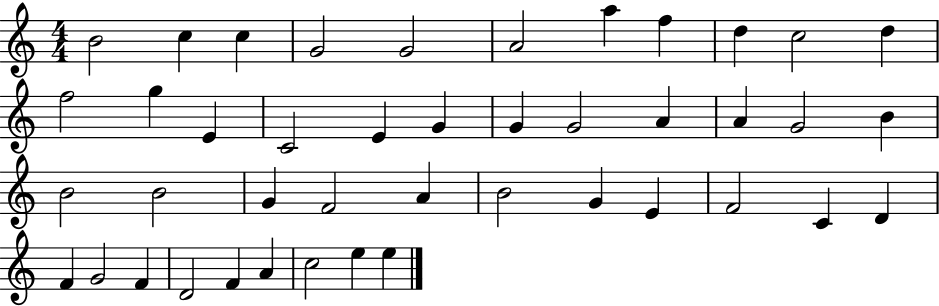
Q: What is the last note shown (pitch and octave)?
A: E5